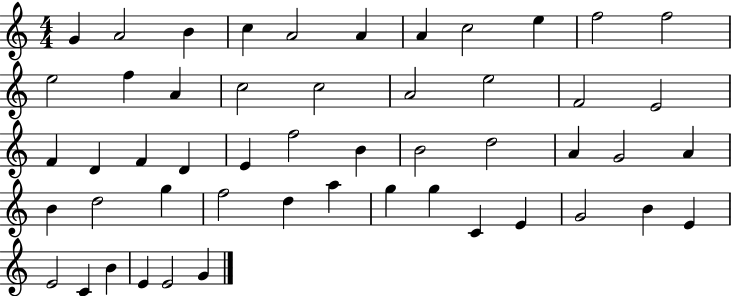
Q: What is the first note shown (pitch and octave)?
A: G4